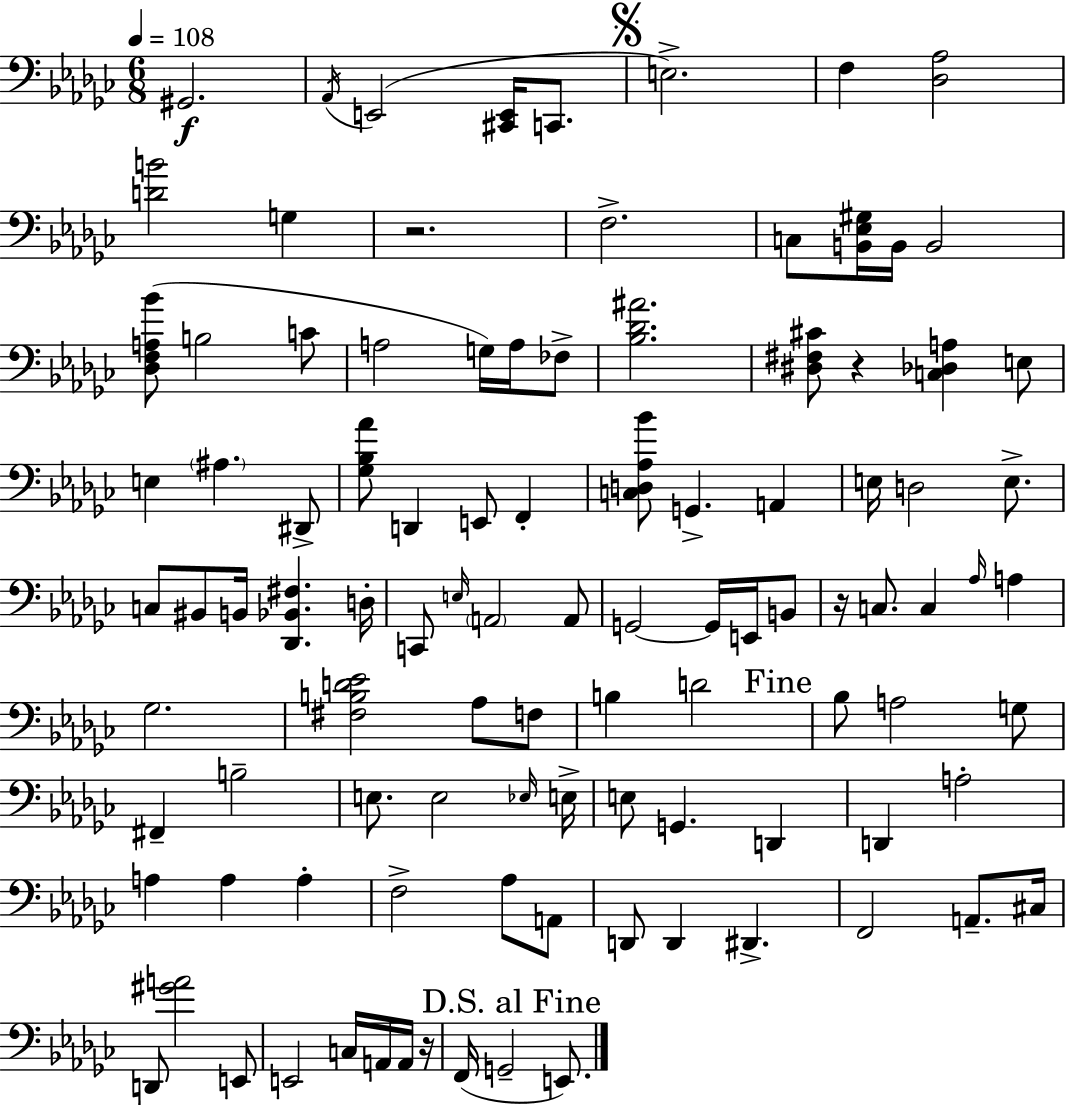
{
  \clef bass
  \numericTimeSignature
  \time 6/8
  \key ees \minor
  \tempo 4 = 108
  gis,2.\f | \acciaccatura { aes,16 }( e,2 <cis, e,>16 c,8. | \mark \markup { \musicglyph "scripts.segno" } e2.->) | f4 <des aes>2 | \break <d' b'>2 g4 | r2. | f2.-> | c8 <b, ees gis>16 b,16 b,2 | \break <des f a bes'>8( b2 c'8 | a2 g16) a16 fes8-> | <bes des' ais'>2. | <dis fis cis'>8 r4 <c des a>4 e8 | \break e4 \parenthesize ais4. dis,8-> | <ges bes aes'>8 d,4 e,8 f,4-. | <c d aes bes'>8 g,4.-> a,4 | e16 d2 e8.-> | \break c8 bis,8 b,16 <des, bes, fis>4. d16-. | c,8 \grace { e16 } \parenthesize a,2 a,8 | g,2~ g,16 e,16 b,8 | r16 c8. c4 \grace { aes16 } a4 | \break ges2. | <fis b d' ees'>2 aes8 f8 | b4 d'2 | \once \override Score.RehearsalMark.break-visibility = #begin-of-line-invisible \once \override Score.RehearsalMark.self-alignment-X = #RIGHT \mark "Fine" bes8 a2 g8 | \break fis,4-- b2-- | e8. e2 \grace { ees16 } e16-> | e8 g,4. d,4 | d,4 a2-. | \break a4 a4 a4-. | f2-> aes8 a,8 | d,8 d,4 dis,4.-> | f,2 a,8.-- cis16 | \break d,8 <gis' a'>2 e,8 | e,2 c16 a,16 a,16 r16 | f,16( g,2-- e,8.) | \once \override Score.RehearsalMark.break-visibility = #begin-of-line-invisible \once \override Score.RehearsalMark.self-alignment-X = #RIGHT \mark "D.S. al Fine" \bar "|."
}